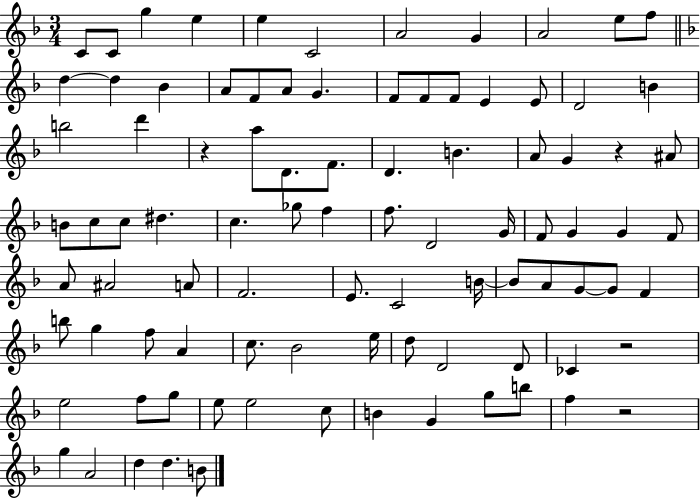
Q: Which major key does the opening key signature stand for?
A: F major